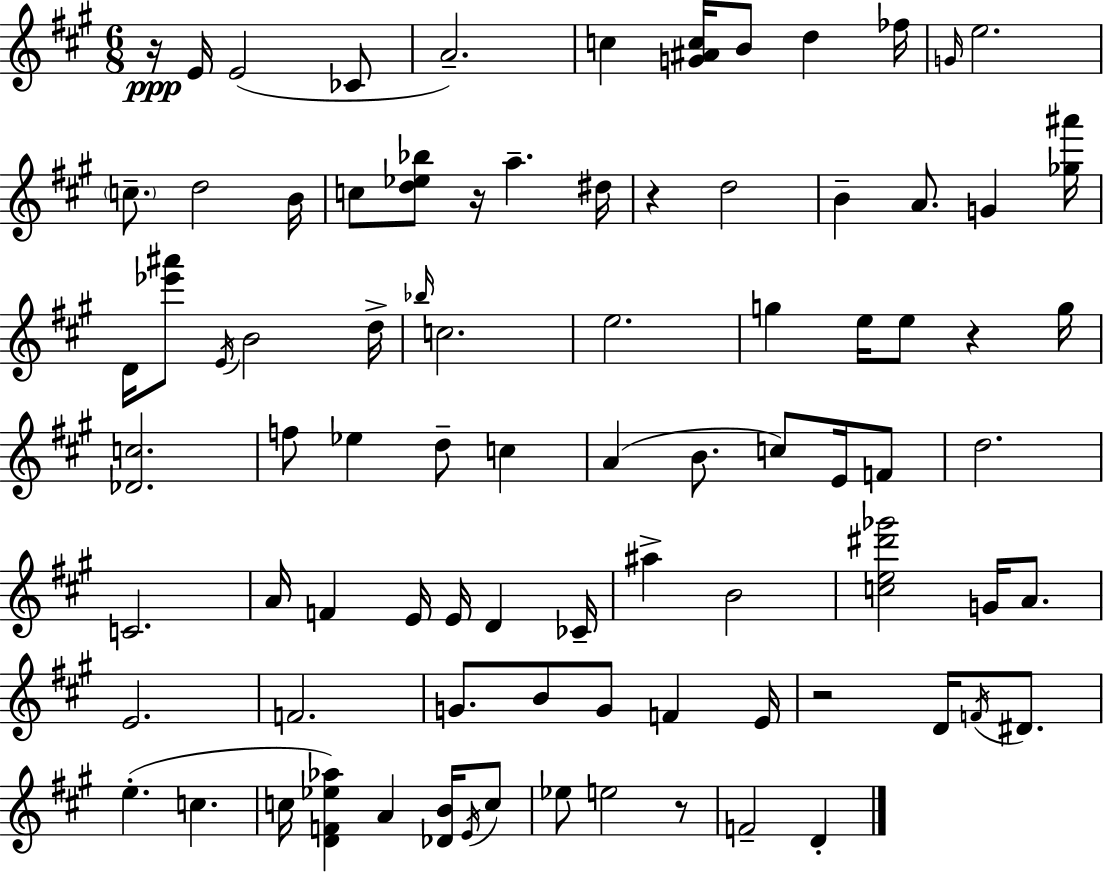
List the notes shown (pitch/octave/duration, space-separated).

R/s E4/s E4/h Cb4/e A4/h. C5/q [G4,A#4,C5]/s B4/e D5/q Fb5/s {G4/s} E5/h. C5/e. D5/h B4/s C5/e [D5,Eb5,Bb5]/e R/s A5/q. D#5/s R/q D5/h B4/q A4/e. G4/q [Gb5,A#6]/s D4/s [Eb6,A#6]/e {E4/s} B4/h D5/s {Bb5/s} C5/h. E5/h. G5/q E5/s E5/e R/q G5/s [Db4,C5]/h. F5/e Eb5/q D5/e C5/q A4/q B4/e. C5/e E4/s F4/e D5/h. C4/h. A4/s F4/q E4/s E4/s D4/q Cb4/s A#5/q B4/h [C5,E5,D#6,Gb6]/h G4/s A4/e. E4/h. F4/h. G4/e. B4/e G4/e F4/q E4/s R/h D4/s {F4/s} D#4/e. E5/q. C5/q. C5/s [D4,F4,Eb5,Ab5]/q A4/q [Db4,B4]/s {E4/s} C5/e Eb5/e E5/h R/e F4/h D4/q